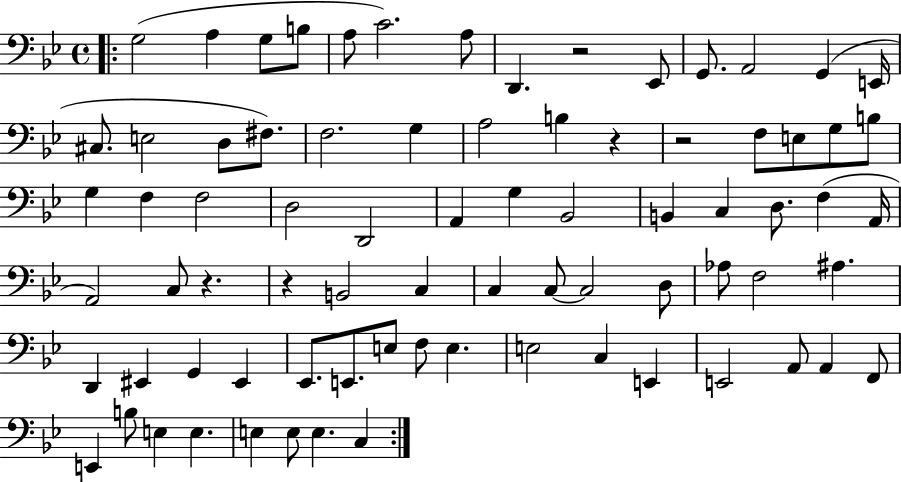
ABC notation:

X:1
T:
M:C
L:1/8
K:Bb clef=bass
|: (G,4 A,2 G, =B, | A, C6) A, | D,,3 z4 E,, | G,,3/2 A,,4 (G,,2 =E,,/2 |
^C,3/2 =E,4 D, ^F,3/2) | F,6 G,2 | A,4 =B,2 z2 | z4 F, =E, G, =B, |
G,2 F,2 F,4 | D,4 D,,4 | A,,2 G,2 B,,4 | =B,,2 C,2 D,3/2 (F,2 A,,/2 |
A,,4) C, z3 | z2 =B,,4 C,2 | C,2 C,- C,4 D, | _A, F,4 ^A,3 |
D,,2 ^E,,2 G,,2 ^E,,2 | E,,3/2 =E,,3/2 =E, F, =E,3 | =E,4 C,2 =E,,2 | =E,,4 A,, A,,2 F,, |
=E,,2 =B, =E,2 =E,3 | =E,2 =E, =E,3 C,2 :|